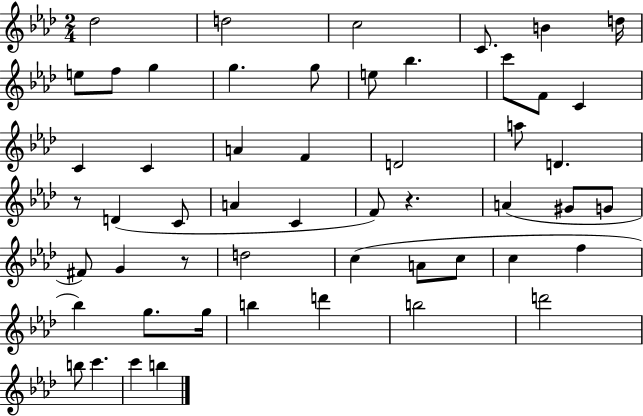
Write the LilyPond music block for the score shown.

{
  \clef treble
  \numericTimeSignature
  \time 2/4
  \key aes \major
  des''2 | d''2 | c''2 | c'8. b'4 d''16 | \break e''8 f''8 g''4 | g''4. g''8 | e''8 bes''4. | c'''8 f'8 c'4 | \break c'4 c'4 | a'4 f'4 | d'2 | a''8 d'4. | \break r8 d'4( c'8 | a'4 c'4 | f'8) r4. | a'4( gis'8 g'8 | \break fis'8) g'4 r8 | d''2 | c''4( a'8 c''8 | c''4 f''4 | \break bes''4) g''8. g''16 | b''4 d'''4 | b''2 | d'''2 | \break b''8 c'''4. | c'''4 b''4 | \bar "|."
}